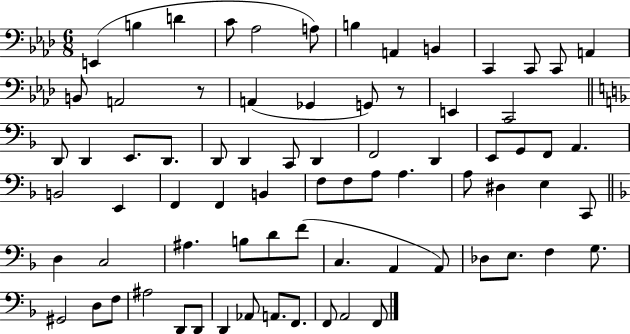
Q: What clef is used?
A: bass